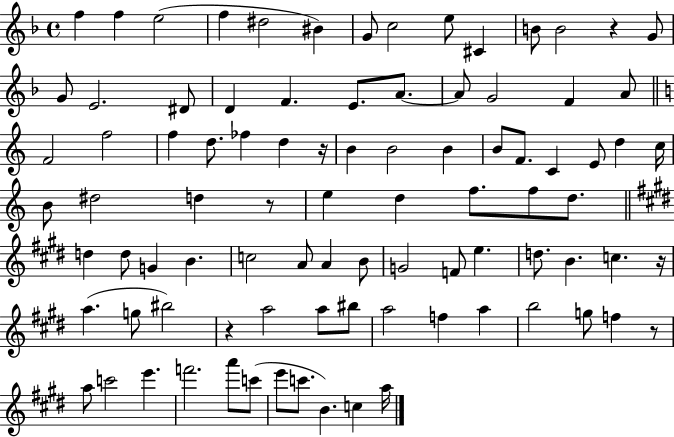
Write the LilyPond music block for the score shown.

{
  \clef treble
  \time 4/4
  \defaultTimeSignature
  \key f \major
  f''4 f''4 e''2( | f''4 dis''2 bis'4) | g'8 c''2 e''8 cis'4 | b'8 b'2 r4 g'8 | \break g'8 e'2. dis'8 | d'4 f'4. e'8. a'8.~ | a'8 g'2 f'4 a'8 | \bar "||" \break \key c \major f'2 f''2 | f''4 d''8. fes''4 d''4 r16 | b'4 b'2 b'4 | b'8 f'8. c'4 e'8 d''4 c''16 | \break b'8 dis''2 d''4 r8 | e''4 d''4 f''8. f''8 d''8. | \bar "||" \break \key e \major d''4 d''8 g'4 b'4. | c''2 a'8 a'4 b'8 | g'2 f'8 e''4. | d''8. b'4. c''4. r16 | \break a''4.( g''8 bis''2) | r4 a''2 a''8 bis''8 | a''2 f''4 a''4 | b''2 g''8 f''4 r8 | \break a''8 c'''2 e'''4. | f'''2. a'''8 c'''8( | e'''8 c'''8. b'4.) c''4 a''16 | \bar "|."
}